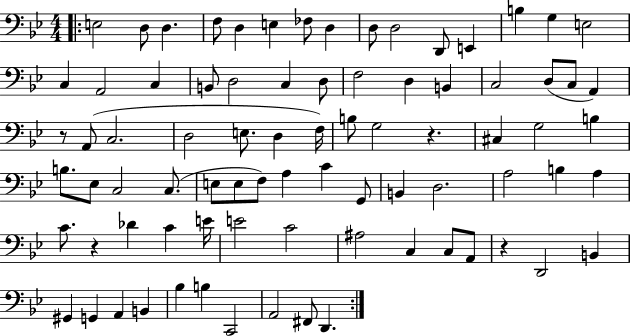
E3/h D3/e D3/q. F3/e D3/q E3/q Fb3/e D3/q D3/e D3/h D2/e E2/q B3/q G3/q E3/h C3/q A2/h C3/q B2/e D3/h C3/q D3/e F3/h D3/q B2/q C3/h D3/e C3/e A2/q R/e A2/e C3/h. D3/h E3/e. D3/q F3/s B3/e G3/h R/q. C#3/q G3/h B3/q B3/e. Eb3/e C3/h C3/e. E3/e E3/e F3/e A3/q C4/q G2/e B2/q D3/h. A3/h B3/q A3/q C4/e. R/q Db4/q C4/q E4/s E4/h C4/h A#3/h C3/q C3/e A2/e R/q D2/h B2/q G#2/q G2/q A2/q B2/q Bb3/q B3/q C2/h A2/h F#2/e D2/q.